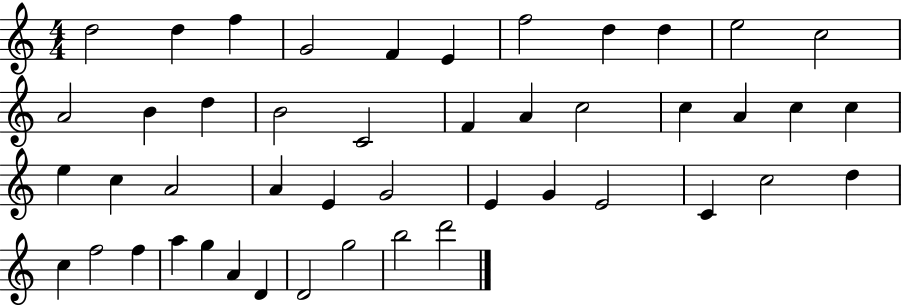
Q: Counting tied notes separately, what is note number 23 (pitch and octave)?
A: C5